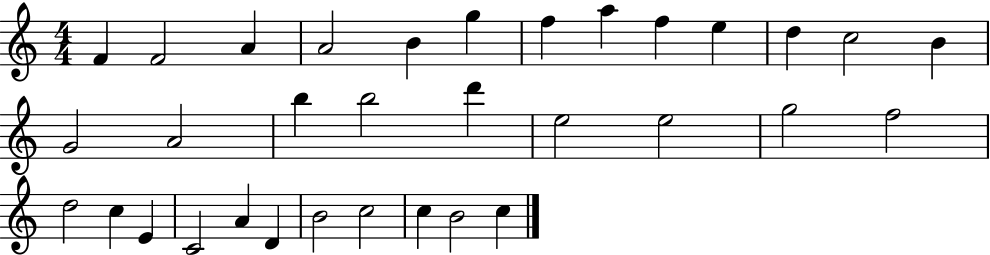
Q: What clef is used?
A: treble